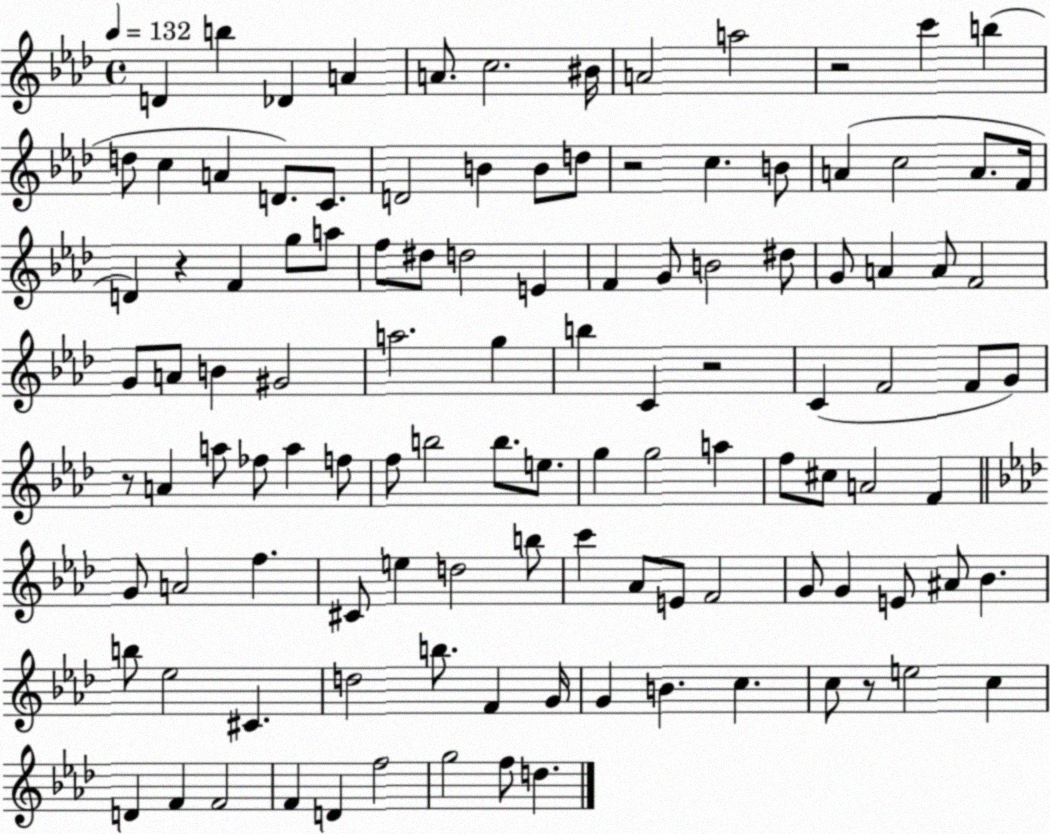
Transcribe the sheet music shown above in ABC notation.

X:1
T:
M:C
L:1/8
Q:1/4=132
K:Ab
=D2 =b2 _D2 =A2 | =A3/2 c6 ^B/2 | =A4 =a4 | z4 c'2 (=b2 |
=d c2 =A2 =D3/2) C3/2 | =D4 =B2 =B =d | z4 c3 =B | (=A2 c4 =A3/2 F/2 |
=D2) z2 F2 g =a | f ^d =d4 =E2 | F2 G =B4 ^d | G =A2 =A F4 |
G =A =B2 ^G4 | =a6 g2 | =b2 C2 z4 | (C2 F4 F G) |
z =A2 =a _f =a2 =f | f =b4 =b3/2 =e3/2 | g2 g4 =a2 | f ^c =A4 F2 ||
K:Ab
G =A4 f3 | ^C =e2 =d4 =b | c'2 A =E F4 | G G2 =E ^A B3 |
=b e4 ^C3 | =d4 =b3/2 F2 G/2 | G2 =B3 c3 | c z =e4 c2 |
=D2 F2 F4 | F2 =D2 f4 | g4 f =d3 |]